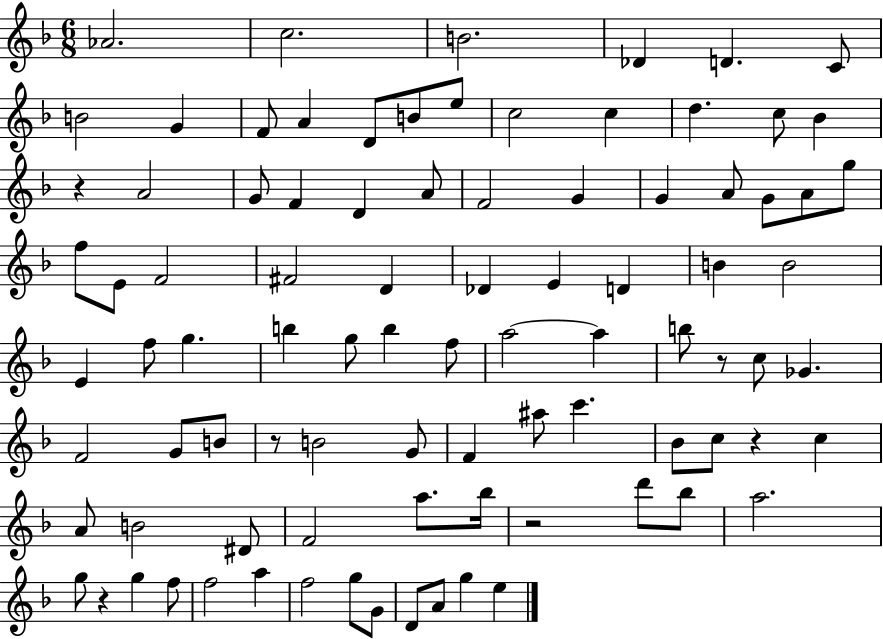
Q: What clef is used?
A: treble